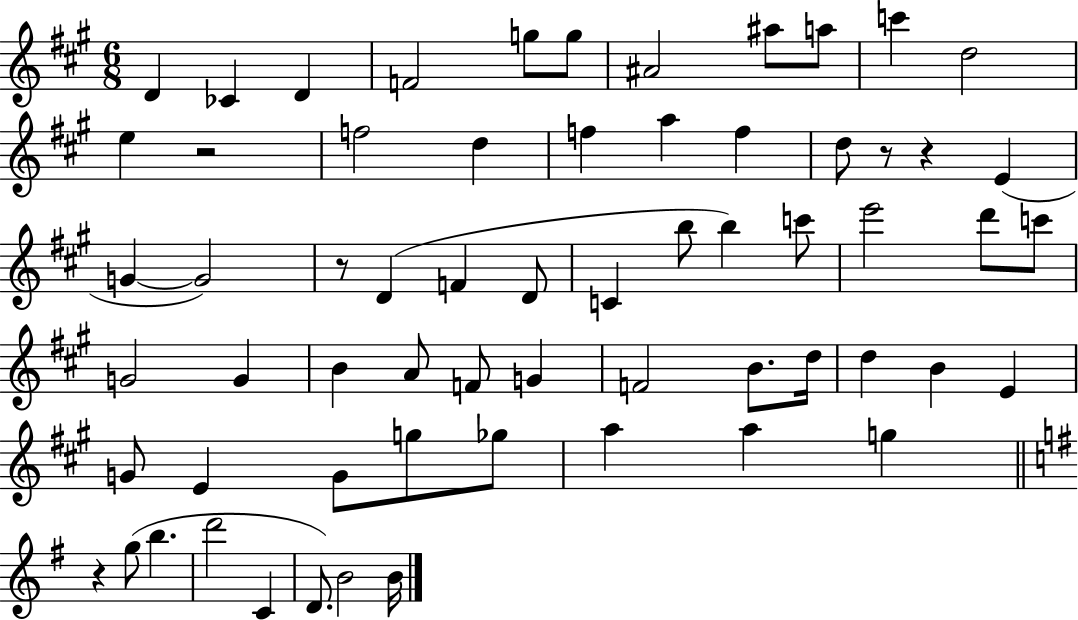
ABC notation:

X:1
T:
M:6/8
L:1/8
K:A
D2 _C2 D2 | =F4 =g =g | ^A4 ^a =a | =c'2 d4 |
e2 z4 | =f4 d2 | =f2 a2 =f2 | d z z2 (E2 |
=G2- =G4) | z (D2 =F2 D | =C2 b b2) =c' | e'4 d' =c' |
=G4 =G2 | B2 A =F =G2 | =F4 B3/2 d/2 | d2 B2 E2 |
=G E2 =G =g _g | a2 a2 =g2 ||
K:Em
z2 (g b3 | d'4 C2 | D3/2) B4 B/2 |]